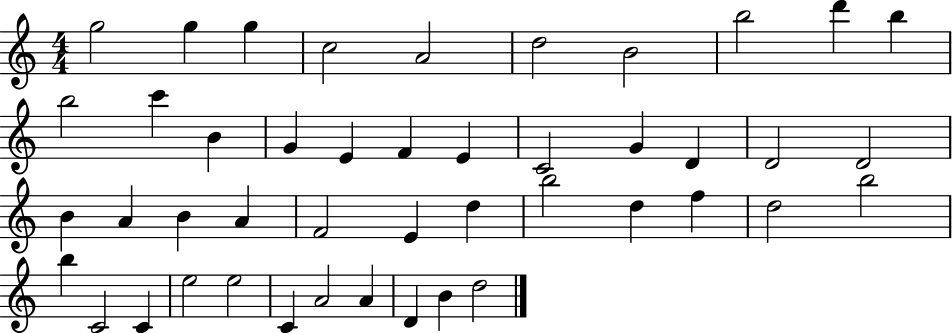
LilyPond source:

{
  \clef treble
  \numericTimeSignature
  \time 4/4
  \key c \major
  g''2 g''4 g''4 | c''2 a'2 | d''2 b'2 | b''2 d'''4 b''4 | \break b''2 c'''4 b'4 | g'4 e'4 f'4 e'4 | c'2 g'4 d'4 | d'2 d'2 | \break b'4 a'4 b'4 a'4 | f'2 e'4 d''4 | b''2 d''4 f''4 | d''2 b''2 | \break b''4 c'2 c'4 | e''2 e''2 | c'4 a'2 a'4 | d'4 b'4 d''2 | \break \bar "|."
}